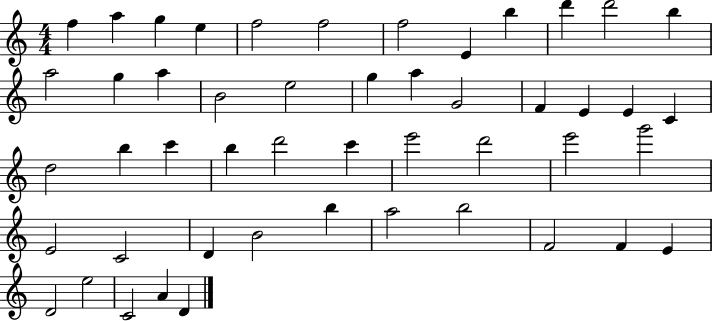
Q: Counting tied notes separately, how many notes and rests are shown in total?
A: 49